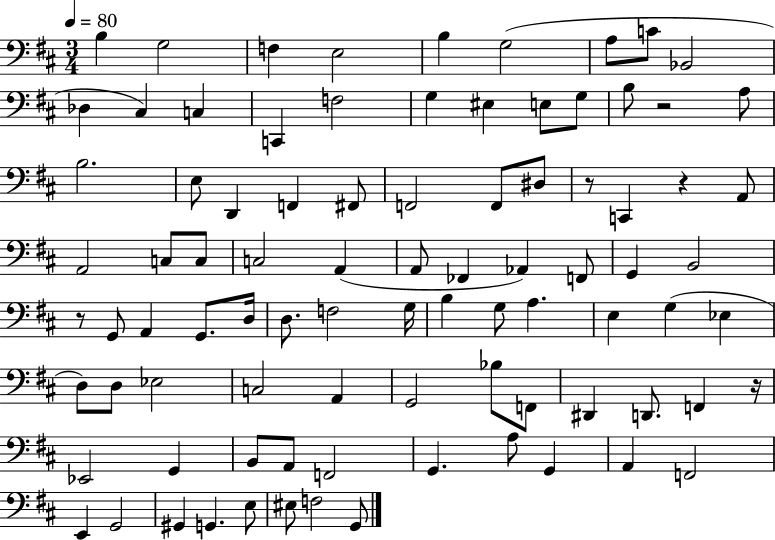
{
  \clef bass
  \numericTimeSignature
  \time 3/4
  \key d \major
  \tempo 4 = 80
  b4 g2 | f4 e2 | b4 g2( | a8 c'8 bes,2 | \break des4 cis4) c4 | c,4 f2 | g4 eis4 e8 g8 | b8 r2 a8 | \break b2. | e8 d,4 f,4 fis,8 | f,2 f,8 dis8 | r8 c,4 r4 a,8 | \break a,2 c8 c8 | c2 a,4( | a,8 fes,4 aes,4) f,8 | g,4 b,2 | \break r8 g,8 a,4 g,8. d16 | d8. f2 g16 | b4 g8 a4. | e4 g4( ees4 | \break d8) d8 ees2 | c2 a,4 | g,2 bes8 f,8 | dis,4 d,8. f,4 r16 | \break ees,2 g,4 | b,8 a,8 f,2 | g,4. a8 g,4 | a,4 f,2 | \break e,4 g,2 | gis,4 g,4. e8 | eis8 f2 g,8 | \bar "|."
}